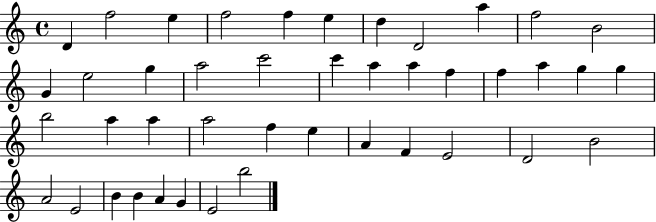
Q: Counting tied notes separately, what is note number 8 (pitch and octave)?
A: D4